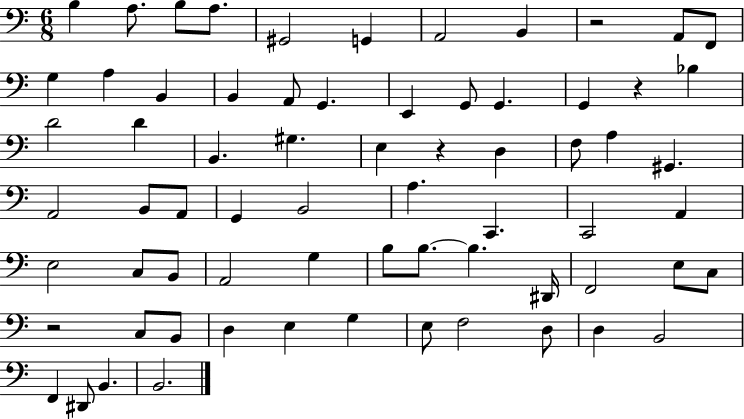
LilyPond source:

{
  \clef bass
  \numericTimeSignature
  \time 6/8
  \key c \major
  b4 a8. b8 a8. | gis,2 g,4 | a,2 b,4 | r2 a,8 f,8 | \break g4 a4 b,4 | b,4 a,8 g,4. | e,4 g,8 g,4. | g,4 r4 bes4 | \break d'2 d'4 | b,4. gis4. | e4 r4 d4 | f8 a4 gis,4. | \break a,2 b,8 a,8 | g,4 b,2 | a4. c,4. | c,2 a,4 | \break e2 c8 b,8 | a,2 g4 | b8 b8.~ b4. dis,16 | f,2 e8 c8 | \break r2 c8 b,8 | d4 e4 g4 | e8 f2 d8 | d4 b,2 | \break f,4 dis,8 b,4. | b,2. | \bar "|."
}